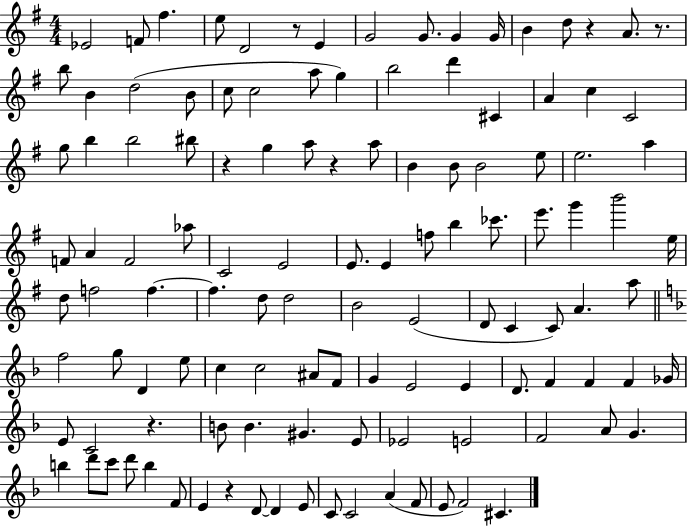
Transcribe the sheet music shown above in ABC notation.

X:1
T:
M:4/4
L:1/8
K:G
_E4 =F ^f3 | e D4 z E2 | G4 G3/2 G2 G/2 | B2 d z2 A3/2 z3/2 |
b B2 (d4 B | c c4 a g2) | b4 d'2 ^C2 | A2 c2 C4 |
g b2 b4 ^b | z2 g2 a z2 a | B2 B B4 e | e6 a2 |
=F A2 =F4 _a | C4 E4 | E3/2 E2 =f b2 _c'3/2 | e'3/2 g'2 b'4 e/2 |
d =f4 =f3- | =f3 d d4 | B4 (E4 | D C2 C) A3 a ||
K:F
f4 g D2 e | c2 c4 ^A F | G2 E4 E2 | D3/2 F2 F2 F2 _G/2 |
E C4 z3 | =B =B3 ^G3 E | _E4 =E4 | F4 A G3 |
=b2 d' c' d' =b2 F | E2 z2 D- D2 E | C C4 (A2 F | E F4) ^C3 |]